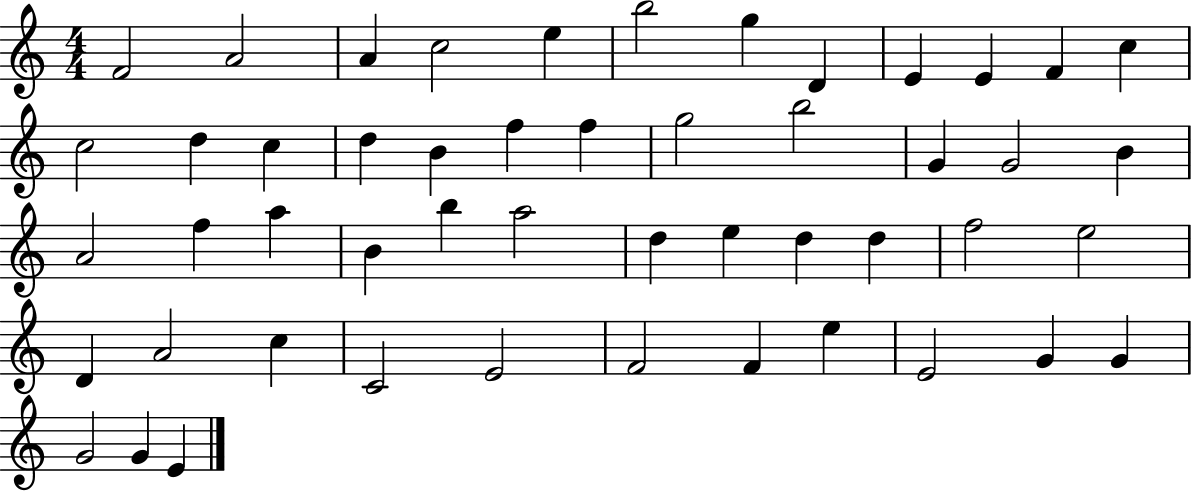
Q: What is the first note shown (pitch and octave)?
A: F4